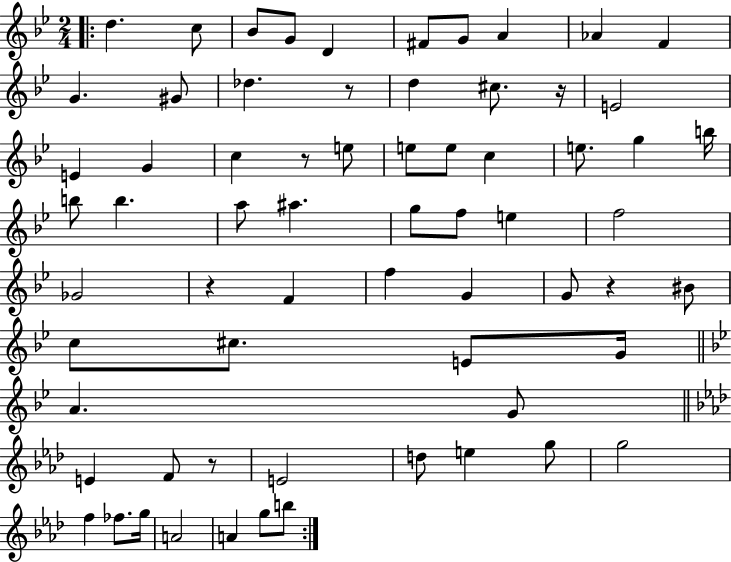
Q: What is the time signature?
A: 2/4